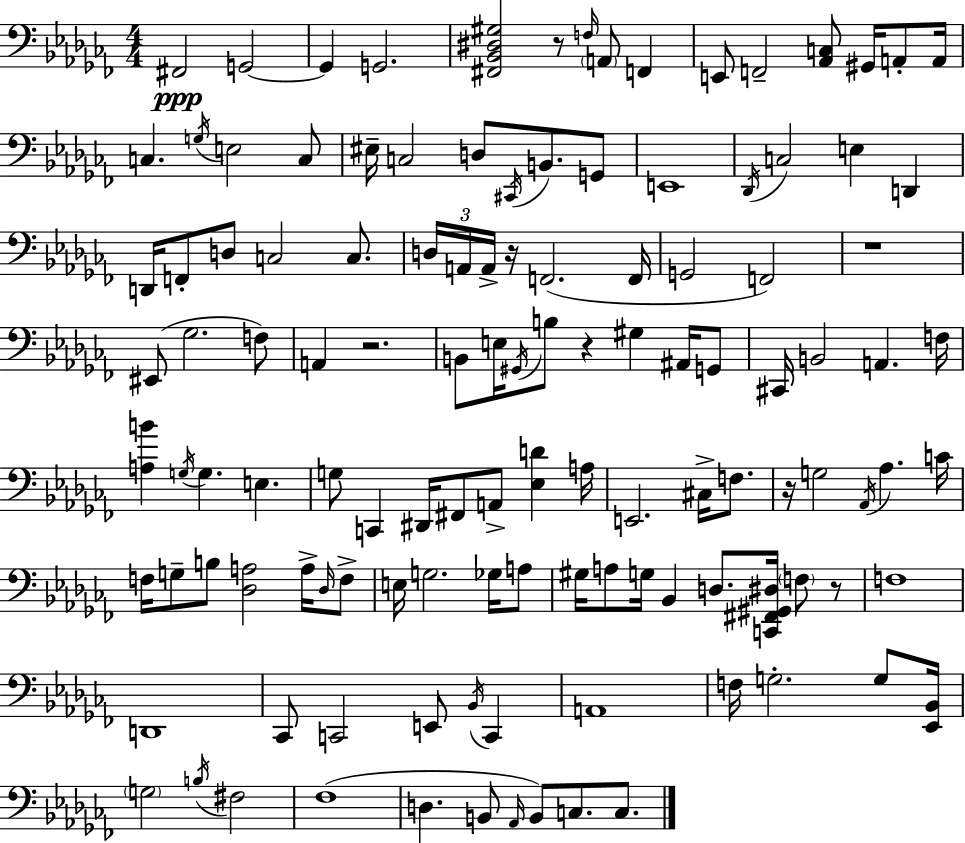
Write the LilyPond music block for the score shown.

{
  \clef bass
  \numericTimeSignature
  \time 4/4
  \key aes \minor
  fis,2\ppp g,2~ | g,4 g,2. | <fis, bes, dis gis>2 r8 \grace { f16 } \parenthesize a,8 f,4 | e,8 f,2-- <aes, c>8 gis,16 a,8-. a,16 | \break c4. \acciaccatura { g16 } e2 c8 | eis16-- c2 d8 \acciaccatura { cis,16 } b,8. g,8 | e,1 | \acciaccatura { des,16 } c2 e4 d,4 | \break d,16 f,8-. d8 c2 c8. | \tuplet 3/2 { d16 a,16 a,16-> } r16 f,2.( f,16 | g,2 f,2) | r1 | \break eis,8( ges2. f8) | a,4 r2. | b,8 e16 \acciaccatura { gis,16 } b8 r4 gis4 ais,16 g,8 | cis,16 b,2 a,4. f16 | \break <a b'>4 \acciaccatura { g16 } g4. e4. | g8 c,4 dis,16 fis,8 a,8-> <ees d'>4 a16 | e,2. cis16-> f8. | r16 g2 \acciaccatura { aes,16 } aes4. c'16 | \break f16 g8-- b8 <des a>2 a16-> \grace { des16 } f8-> | e16 g2. ges16 a8 | gis16 a8 g16 bes,4 d8. <c, fis, gis, dis>16 \parenthesize f8 r8 | f1 | \break d,1 | ces,8 c,2 e,8 \acciaccatura { bes,16 } c,4 | a,1 | f16 g2.-. g8 <ees, bes,>16 | \break \parenthesize g2 \acciaccatura { b16 } fis2 | fes1( | d4. b,8 \grace { aes,16 } b,8) c8. c8. | \bar "|."
}